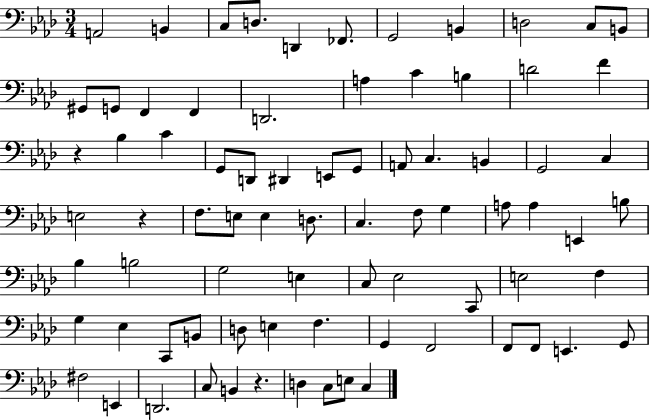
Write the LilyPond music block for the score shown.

{
  \clef bass
  \numericTimeSignature
  \time 3/4
  \key aes \major
  a,2 b,4 | c8 d8. d,4 fes,8. | g,2 b,4 | d2 c8 b,8 | \break gis,8 g,8 f,4 f,4 | d,2. | a4 c'4 b4 | d'2 f'4 | \break r4 bes4 c'4 | g,8 d,8 dis,4 e,8 g,8 | a,8 c4. b,4 | g,2 c4 | \break e2 r4 | f8. e8 e4 d8. | c4. f8 g4 | a8 a4 e,4 b8 | \break bes4 b2 | g2 e4 | c8 ees2 c,8 | e2 f4 | \break g4 ees4 c,8 b,8 | d8 e4 f4. | g,4 f,2 | f,8 f,8 e,4. g,8 | \break fis2 e,4 | d,2. | c8 b,4 r4. | d4 c8 e8 c4 | \break \bar "|."
}